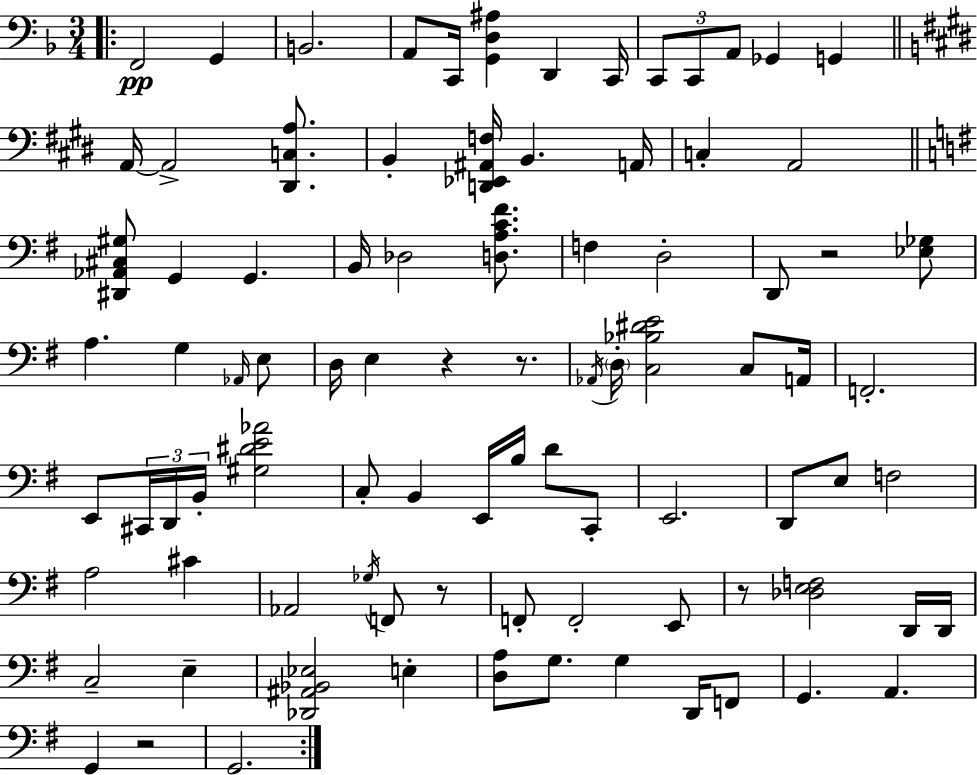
F2/h G2/q B2/h. A2/e C2/s [G2,D3,A#3]/q D2/q C2/s 3(C2/e C2/e A2/e) Gb2/q G2/q A2/s A2/h [D#2,C3,A3]/e. B2/q [D2,Eb2,A#2,F3]/s B2/q. A2/s C3/q A2/h [D#2,Ab2,C#3,G#3]/e G2/q G2/q. B2/s Db3/h [D3,A3,C4,F#4]/e. F3/q D3/h D2/e R/h [Eb3,Gb3]/e A3/q. G3/q {Ab2/s} E3/e D3/s E3/q R/q R/e. {Ab2/s} D3/s [C3,Bb3,D#4,E4]/h C3/e A2/s F2/h. E2/e 3(C#2/s D2/s B2/s) [G#3,D#4,E4,Ab4]/h C3/e B2/q E2/s B3/s D4/e C2/e E2/h. D2/e E3/e F3/h A3/h C#4/q Ab2/h {Gb3/s} F2/e R/e F2/e F2/h E2/e R/e [Db3,E3,F3]/h D2/s D2/s C3/h E3/q [Db2,A#2,Bb2,Eb3]/h E3/q [D3,A3]/e G3/e. G3/q D2/s F2/e G2/q. A2/q. G2/q R/h G2/h.